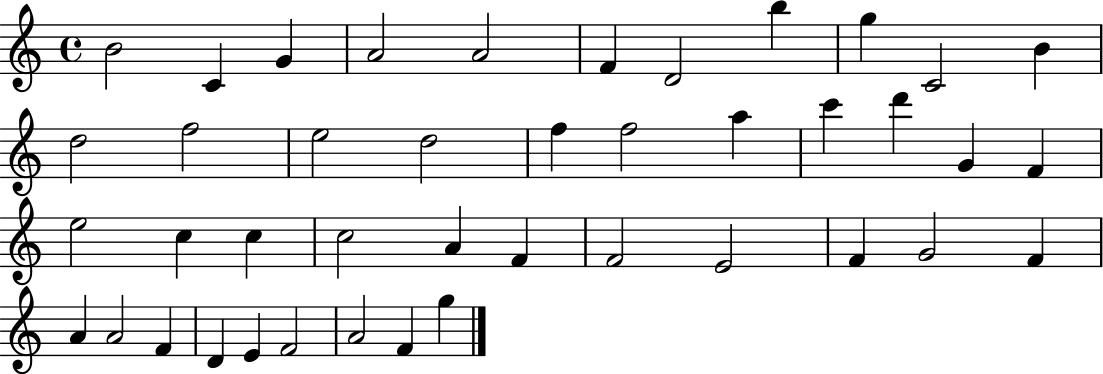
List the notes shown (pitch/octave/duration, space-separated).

B4/h C4/q G4/q A4/h A4/h F4/q D4/h B5/q G5/q C4/h B4/q D5/h F5/h E5/h D5/h F5/q F5/h A5/q C6/q D6/q G4/q F4/q E5/h C5/q C5/q C5/h A4/q F4/q F4/h E4/h F4/q G4/h F4/q A4/q A4/h F4/q D4/q E4/q F4/h A4/h F4/q G5/q